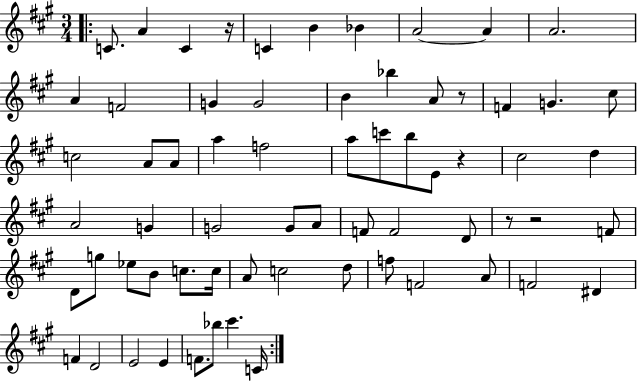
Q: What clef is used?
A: treble